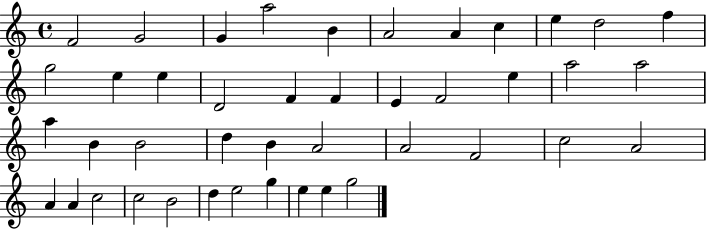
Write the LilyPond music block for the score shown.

{
  \clef treble
  \time 4/4
  \defaultTimeSignature
  \key c \major
  f'2 g'2 | g'4 a''2 b'4 | a'2 a'4 c''4 | e''4 d''2 f''4 | \break g''2 e''4 e''4 | d'2 f'4 f'4 | e'4 f'2 e''4 | a''2 a''2 | \break a''4 b'4 b'2 | d''4 b'4 a'2 | a'2 f'2 | c''2 a'2 | \break a'4 a'4 c''2 | c''2 b'2 | d''4 e''2 g''4 | e''4 e''4 g''2 | \break \bar "|."
}